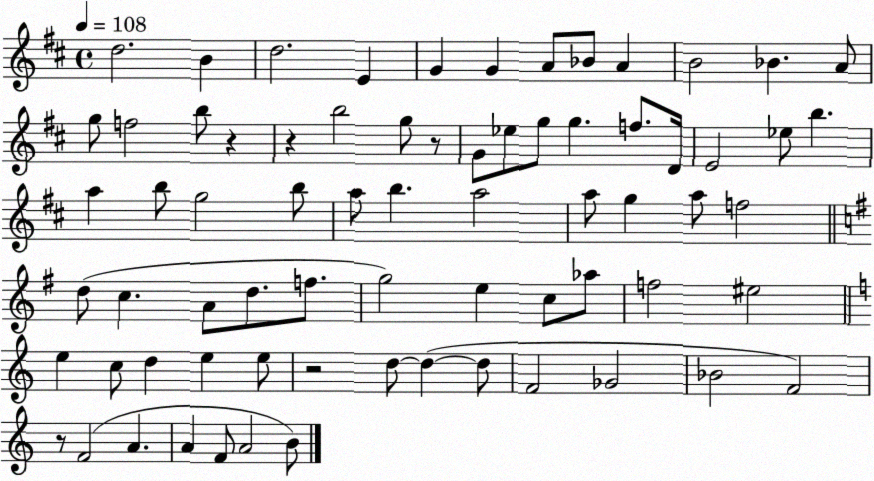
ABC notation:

X:1
T:
M:C
L:1/8
Q:1/4=108
K:D
d6 B2 | d6 E2 | G2 G2 A _B A2 | B4 _B3 A |
g =f4 b z2 | z2 b4 g z | G _e g g3 =f3/2 D/2 | E4 _e b3 |
a2 b g4 b | a b3 a4 | a g2 a =f4 ||
K:Em
(d c3 A d3/2 =f3/2 | g4) e2 c _a | =f4 ^e4 ||
K:Am
e2 c d2 e2 e | z4 d- (d2- d | F4 _G4 | _B4 F4) |
z (F4 A3 | A2 F A4 B) |]